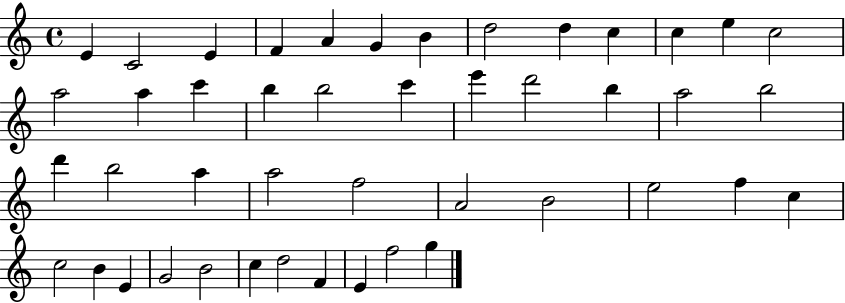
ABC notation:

X:1
T:
M:C
L:1/8
K:C
E2 C4 E2 | F2 A2 G2 B2 | d4 d2 c2 | c2 e2 c4 |
a4 a2 c'2 | b2 b4 c'2 | e'2 d'4 b2 | a4 b4 |
d'2 b4 a2 | a4 f4 | A4 B4 | e4 f2 c2 |
c4 B2 E2 | G4 B4 | c2 d4 F2 | E2 f4 g2 |]